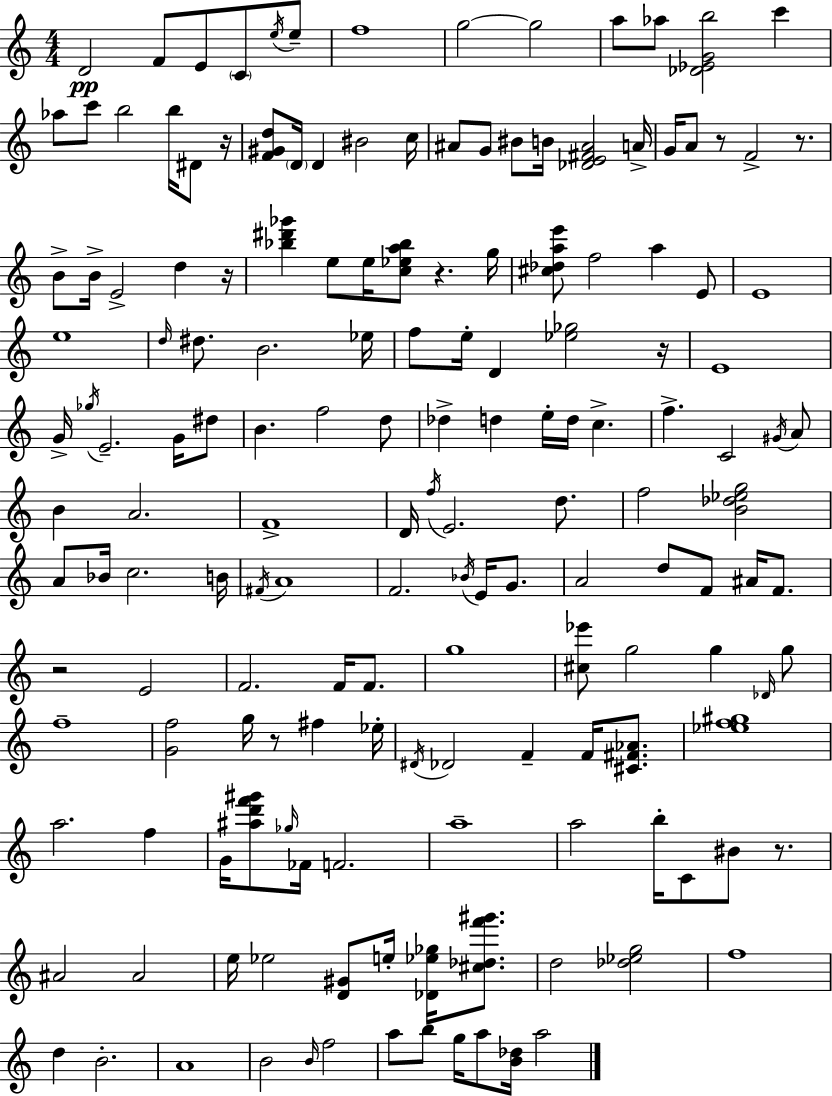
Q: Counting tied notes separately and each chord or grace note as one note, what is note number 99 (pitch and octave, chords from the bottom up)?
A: F4